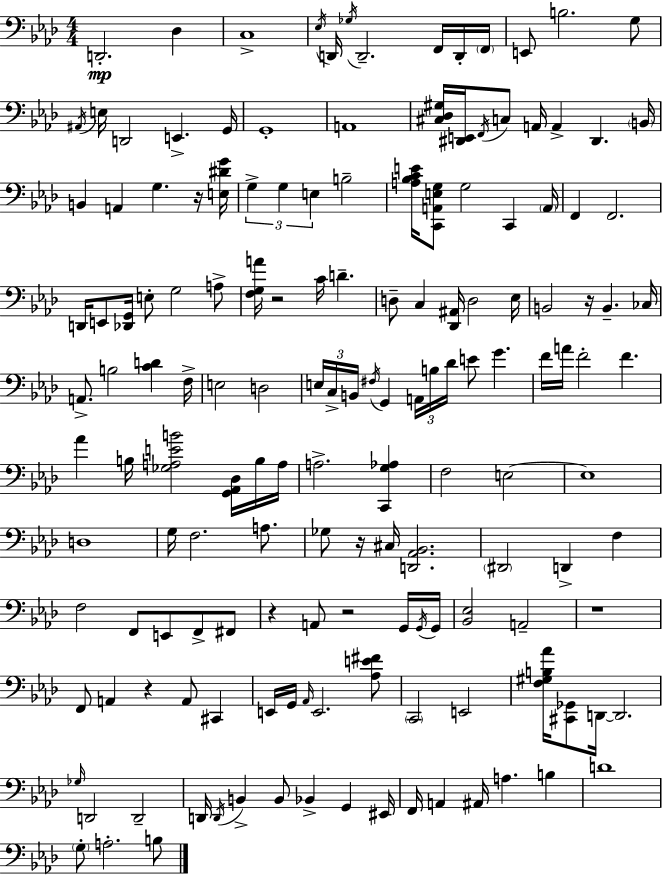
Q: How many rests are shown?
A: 8